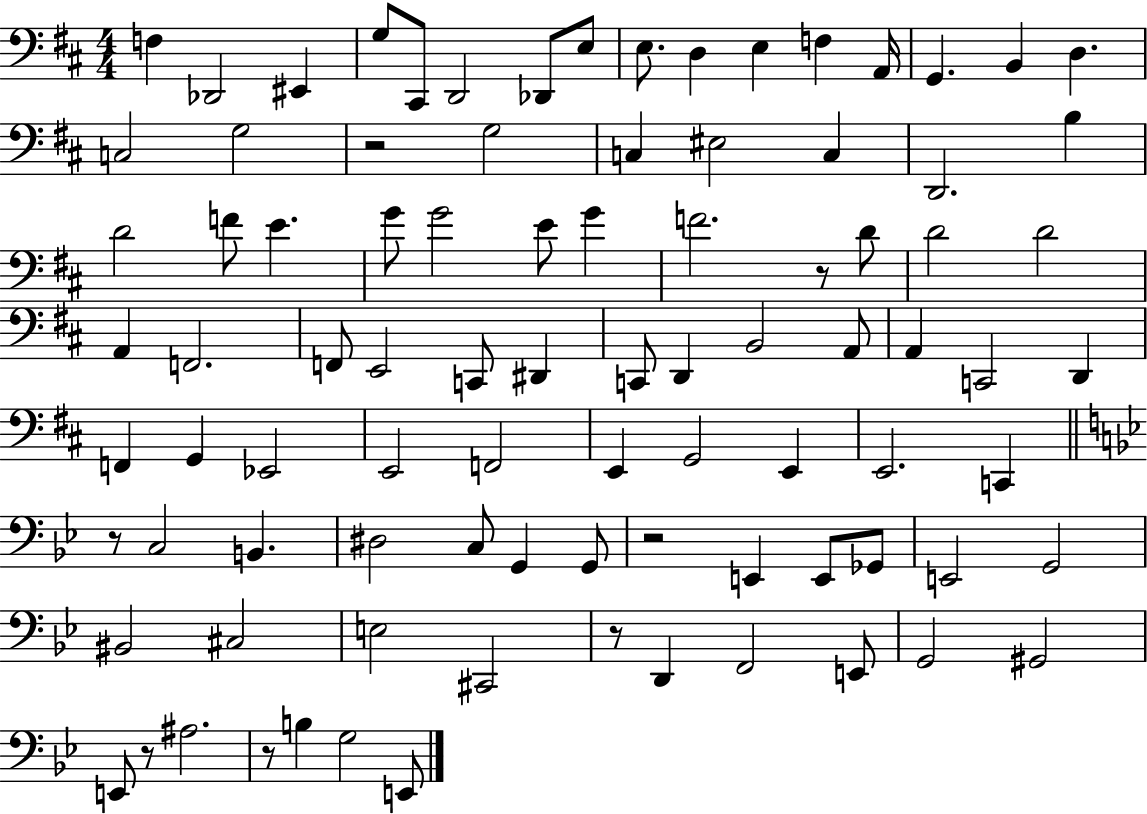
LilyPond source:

{
  \clef bass
  \numericTimeSignature
  \time 4/4
  \key d \major
  f4 des,2 eis,4 | g8 cis,8 d,2 des,8 e8 | e8. d4 e4 f4 a,16 | g,4. b,4 d4. | \break c2 g2 | r2 g2 | c4 eis2 c4 | d,2. b4 | \break d'2 f'8 e'4. | g'8 g'2 e'8 g'4 | f'2. r8 d'8 | d'2 d'2 | \break a,4 f,2. | f,8 e,2 c,8 dis,4 | c,8 d,4 b,2 a,8 | a,4 c,2 d,4 | \break f,4 g,4 ees,2 | e,2 f,2 | e,4 g,2 e,4 | e,2. c,4 | \break \bar "||" \break \key bes \major r8 c2 b,4. | dis2 c8 g,4 g,8 | r2 e,4 e,8 ges,8 | e,2 g,2 | \break bis,2 cis2 | e2 cis,2 | r8 d,4 f,2 e,8 | g,2 gis,2 | \break e,8 r8 ais2. | r8 b4 g2 e,8 | \bar "|."
}